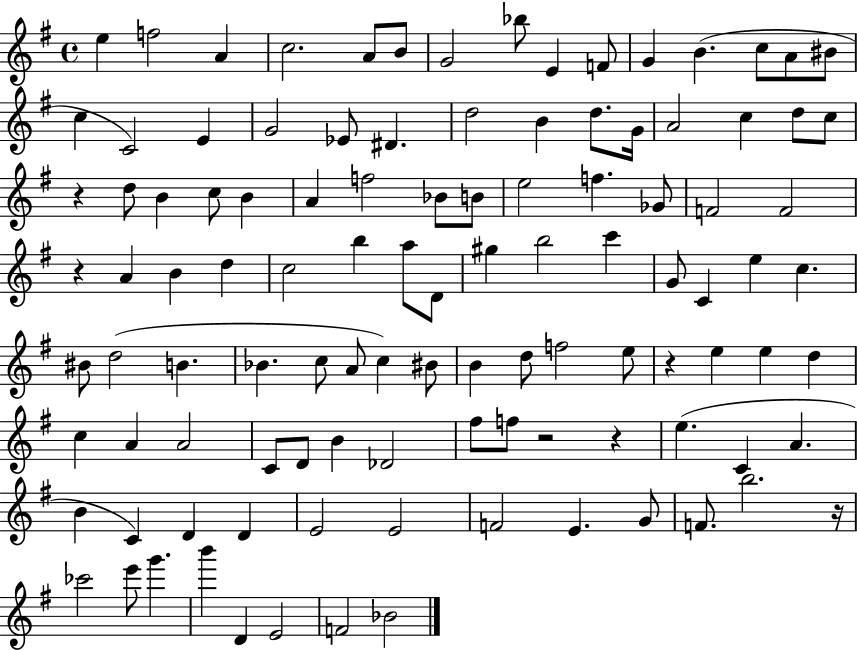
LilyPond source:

{
  \clef treble
  \time 4/4
  \defaultTimeSignature
  \key g \major
  e''4 f''2 a'4 | c''2. a'8 b'8 | g'2 bes''8 e'4 f'8 | g'4 b'4.( c''8 a'8 bis'8 | \break c''4 c'2) e'4 | g'2 ees'8 dis'4. | d''2 b'4 d''8. g'16 | a'2 c''4 d''8 c''8 | \break r4 d''8 b'4 c''8 b'4 | a'4 f''2 bes'8 b'8 | e''2 f''4. ges'8 | f'2 f'2 | \break r4 a'4 b'4 d''4 | c''2 b''4 a''8 d'8 | gis''4 b''2 c'''4 | g'8 c'4 e''4 c''4. | \break bis'8 d''2( b'4. | bes'4. c''8 a'8 c''4) bis'8 | b'4 d''8 f''2 e''8 | r4 e''4 e''4 d''4 | \break c''4 a'4 a'2 | c'8 d'8 b'4 des'2 | fis''8 f''8 r2 r4 | e''4.( c'4 a'4. | \break b'4 c'4) d'4 d'4 | e'2 e'2 | f'2 e'4. g'8 | f'8. b''2. r16 | \break ces'''2 e'''8 g'''4. | b'''4 d'4 e'2 | f'2 bes'2 | \bar "|."
}